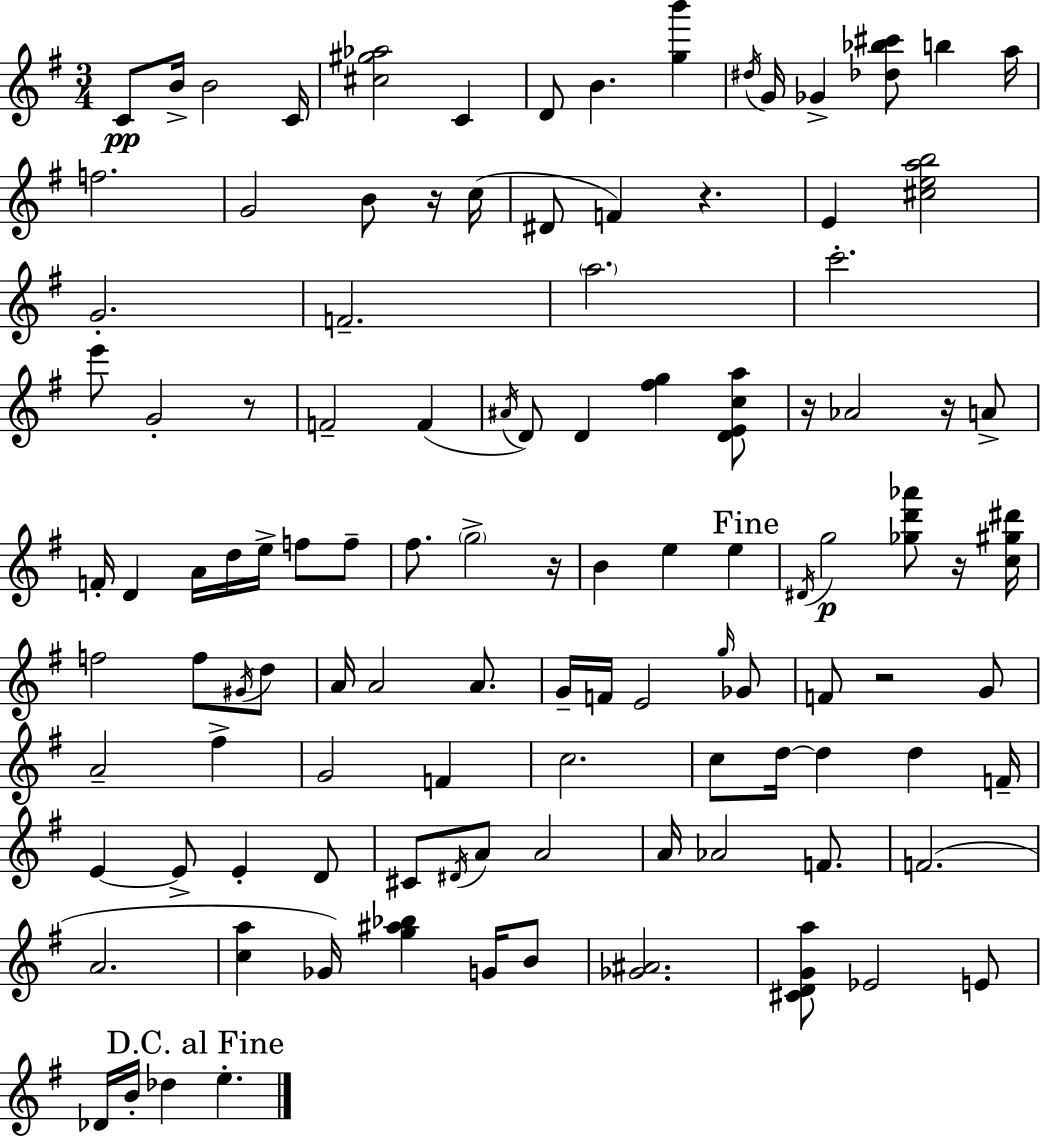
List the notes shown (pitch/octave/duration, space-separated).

C4/e B4/s B4/h C4/s [C#5,G#5,Ab5]/h C4/q D4/e B4/q. [G5,B6]/q {D#5/s} G4/s Gb4/q [Db5,Bb5,C#6]/e B5/q A5/s F5/h. G4/h B4/e R/s C5/s D#4/e F4/q R/q. E4/q [C#5,E5,A5,B5]/h G4/h. F4/h. A5/h. C6/h. E6/e G4/h R/e F4/h F4/q {A#4/s} D4/e D4/q [F#5,G5]/q [D4,E4,C5,A5]/e R/s Ab4/h R/s A4/e F4/s D4/q A4/s D5/s E5/s F5/e F5/e F#5/e. G5/h R/s B4/q E5/q E5/q {D#4/s} G5/h [Gb5,D6,Ab6]/e R/s [C5,G#5,D#6]/s F5/h F5/e {G#4/s} D5/e A4/s A4/h A4/e. G4/s F4/s E4/h {G5/s} Gb4/e F4/e R/h G4/e A4/h F#5/q G4/h F4/q C5/h. C5/e D5/s D5/q D5/q F4/s E4/q E4/e E4/q D4/e C#4/e {D#4/s} A4/e A4/h A4/s Ab4/h F4/e. F4/h. A4/h. [C5,A5]/q Gb4/s [G5,A#5,Bb5]/q G4/s B4/e [Gb4,A#4]/h. [C#4,D4,G4,A5]/e Eb4/h E4/e Db4/s B4/s Db5/q E5/q.